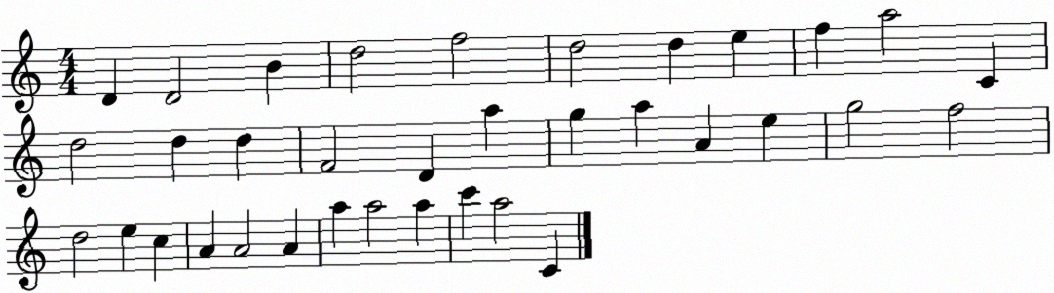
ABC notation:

X:1
T:
M:4/4
L:1/8
K:C
D2 D4 B2 | d4 f4 | d4 d2 e2 | f2 a4 C2 |
d4 d2 d2 | F4 D2 a2 | g2 a2 A2 e2 | g4 f4 |
d4 e2 c2 | A2 A4 A2 | a2 a4 a2 | c'2 a4 C2 |]